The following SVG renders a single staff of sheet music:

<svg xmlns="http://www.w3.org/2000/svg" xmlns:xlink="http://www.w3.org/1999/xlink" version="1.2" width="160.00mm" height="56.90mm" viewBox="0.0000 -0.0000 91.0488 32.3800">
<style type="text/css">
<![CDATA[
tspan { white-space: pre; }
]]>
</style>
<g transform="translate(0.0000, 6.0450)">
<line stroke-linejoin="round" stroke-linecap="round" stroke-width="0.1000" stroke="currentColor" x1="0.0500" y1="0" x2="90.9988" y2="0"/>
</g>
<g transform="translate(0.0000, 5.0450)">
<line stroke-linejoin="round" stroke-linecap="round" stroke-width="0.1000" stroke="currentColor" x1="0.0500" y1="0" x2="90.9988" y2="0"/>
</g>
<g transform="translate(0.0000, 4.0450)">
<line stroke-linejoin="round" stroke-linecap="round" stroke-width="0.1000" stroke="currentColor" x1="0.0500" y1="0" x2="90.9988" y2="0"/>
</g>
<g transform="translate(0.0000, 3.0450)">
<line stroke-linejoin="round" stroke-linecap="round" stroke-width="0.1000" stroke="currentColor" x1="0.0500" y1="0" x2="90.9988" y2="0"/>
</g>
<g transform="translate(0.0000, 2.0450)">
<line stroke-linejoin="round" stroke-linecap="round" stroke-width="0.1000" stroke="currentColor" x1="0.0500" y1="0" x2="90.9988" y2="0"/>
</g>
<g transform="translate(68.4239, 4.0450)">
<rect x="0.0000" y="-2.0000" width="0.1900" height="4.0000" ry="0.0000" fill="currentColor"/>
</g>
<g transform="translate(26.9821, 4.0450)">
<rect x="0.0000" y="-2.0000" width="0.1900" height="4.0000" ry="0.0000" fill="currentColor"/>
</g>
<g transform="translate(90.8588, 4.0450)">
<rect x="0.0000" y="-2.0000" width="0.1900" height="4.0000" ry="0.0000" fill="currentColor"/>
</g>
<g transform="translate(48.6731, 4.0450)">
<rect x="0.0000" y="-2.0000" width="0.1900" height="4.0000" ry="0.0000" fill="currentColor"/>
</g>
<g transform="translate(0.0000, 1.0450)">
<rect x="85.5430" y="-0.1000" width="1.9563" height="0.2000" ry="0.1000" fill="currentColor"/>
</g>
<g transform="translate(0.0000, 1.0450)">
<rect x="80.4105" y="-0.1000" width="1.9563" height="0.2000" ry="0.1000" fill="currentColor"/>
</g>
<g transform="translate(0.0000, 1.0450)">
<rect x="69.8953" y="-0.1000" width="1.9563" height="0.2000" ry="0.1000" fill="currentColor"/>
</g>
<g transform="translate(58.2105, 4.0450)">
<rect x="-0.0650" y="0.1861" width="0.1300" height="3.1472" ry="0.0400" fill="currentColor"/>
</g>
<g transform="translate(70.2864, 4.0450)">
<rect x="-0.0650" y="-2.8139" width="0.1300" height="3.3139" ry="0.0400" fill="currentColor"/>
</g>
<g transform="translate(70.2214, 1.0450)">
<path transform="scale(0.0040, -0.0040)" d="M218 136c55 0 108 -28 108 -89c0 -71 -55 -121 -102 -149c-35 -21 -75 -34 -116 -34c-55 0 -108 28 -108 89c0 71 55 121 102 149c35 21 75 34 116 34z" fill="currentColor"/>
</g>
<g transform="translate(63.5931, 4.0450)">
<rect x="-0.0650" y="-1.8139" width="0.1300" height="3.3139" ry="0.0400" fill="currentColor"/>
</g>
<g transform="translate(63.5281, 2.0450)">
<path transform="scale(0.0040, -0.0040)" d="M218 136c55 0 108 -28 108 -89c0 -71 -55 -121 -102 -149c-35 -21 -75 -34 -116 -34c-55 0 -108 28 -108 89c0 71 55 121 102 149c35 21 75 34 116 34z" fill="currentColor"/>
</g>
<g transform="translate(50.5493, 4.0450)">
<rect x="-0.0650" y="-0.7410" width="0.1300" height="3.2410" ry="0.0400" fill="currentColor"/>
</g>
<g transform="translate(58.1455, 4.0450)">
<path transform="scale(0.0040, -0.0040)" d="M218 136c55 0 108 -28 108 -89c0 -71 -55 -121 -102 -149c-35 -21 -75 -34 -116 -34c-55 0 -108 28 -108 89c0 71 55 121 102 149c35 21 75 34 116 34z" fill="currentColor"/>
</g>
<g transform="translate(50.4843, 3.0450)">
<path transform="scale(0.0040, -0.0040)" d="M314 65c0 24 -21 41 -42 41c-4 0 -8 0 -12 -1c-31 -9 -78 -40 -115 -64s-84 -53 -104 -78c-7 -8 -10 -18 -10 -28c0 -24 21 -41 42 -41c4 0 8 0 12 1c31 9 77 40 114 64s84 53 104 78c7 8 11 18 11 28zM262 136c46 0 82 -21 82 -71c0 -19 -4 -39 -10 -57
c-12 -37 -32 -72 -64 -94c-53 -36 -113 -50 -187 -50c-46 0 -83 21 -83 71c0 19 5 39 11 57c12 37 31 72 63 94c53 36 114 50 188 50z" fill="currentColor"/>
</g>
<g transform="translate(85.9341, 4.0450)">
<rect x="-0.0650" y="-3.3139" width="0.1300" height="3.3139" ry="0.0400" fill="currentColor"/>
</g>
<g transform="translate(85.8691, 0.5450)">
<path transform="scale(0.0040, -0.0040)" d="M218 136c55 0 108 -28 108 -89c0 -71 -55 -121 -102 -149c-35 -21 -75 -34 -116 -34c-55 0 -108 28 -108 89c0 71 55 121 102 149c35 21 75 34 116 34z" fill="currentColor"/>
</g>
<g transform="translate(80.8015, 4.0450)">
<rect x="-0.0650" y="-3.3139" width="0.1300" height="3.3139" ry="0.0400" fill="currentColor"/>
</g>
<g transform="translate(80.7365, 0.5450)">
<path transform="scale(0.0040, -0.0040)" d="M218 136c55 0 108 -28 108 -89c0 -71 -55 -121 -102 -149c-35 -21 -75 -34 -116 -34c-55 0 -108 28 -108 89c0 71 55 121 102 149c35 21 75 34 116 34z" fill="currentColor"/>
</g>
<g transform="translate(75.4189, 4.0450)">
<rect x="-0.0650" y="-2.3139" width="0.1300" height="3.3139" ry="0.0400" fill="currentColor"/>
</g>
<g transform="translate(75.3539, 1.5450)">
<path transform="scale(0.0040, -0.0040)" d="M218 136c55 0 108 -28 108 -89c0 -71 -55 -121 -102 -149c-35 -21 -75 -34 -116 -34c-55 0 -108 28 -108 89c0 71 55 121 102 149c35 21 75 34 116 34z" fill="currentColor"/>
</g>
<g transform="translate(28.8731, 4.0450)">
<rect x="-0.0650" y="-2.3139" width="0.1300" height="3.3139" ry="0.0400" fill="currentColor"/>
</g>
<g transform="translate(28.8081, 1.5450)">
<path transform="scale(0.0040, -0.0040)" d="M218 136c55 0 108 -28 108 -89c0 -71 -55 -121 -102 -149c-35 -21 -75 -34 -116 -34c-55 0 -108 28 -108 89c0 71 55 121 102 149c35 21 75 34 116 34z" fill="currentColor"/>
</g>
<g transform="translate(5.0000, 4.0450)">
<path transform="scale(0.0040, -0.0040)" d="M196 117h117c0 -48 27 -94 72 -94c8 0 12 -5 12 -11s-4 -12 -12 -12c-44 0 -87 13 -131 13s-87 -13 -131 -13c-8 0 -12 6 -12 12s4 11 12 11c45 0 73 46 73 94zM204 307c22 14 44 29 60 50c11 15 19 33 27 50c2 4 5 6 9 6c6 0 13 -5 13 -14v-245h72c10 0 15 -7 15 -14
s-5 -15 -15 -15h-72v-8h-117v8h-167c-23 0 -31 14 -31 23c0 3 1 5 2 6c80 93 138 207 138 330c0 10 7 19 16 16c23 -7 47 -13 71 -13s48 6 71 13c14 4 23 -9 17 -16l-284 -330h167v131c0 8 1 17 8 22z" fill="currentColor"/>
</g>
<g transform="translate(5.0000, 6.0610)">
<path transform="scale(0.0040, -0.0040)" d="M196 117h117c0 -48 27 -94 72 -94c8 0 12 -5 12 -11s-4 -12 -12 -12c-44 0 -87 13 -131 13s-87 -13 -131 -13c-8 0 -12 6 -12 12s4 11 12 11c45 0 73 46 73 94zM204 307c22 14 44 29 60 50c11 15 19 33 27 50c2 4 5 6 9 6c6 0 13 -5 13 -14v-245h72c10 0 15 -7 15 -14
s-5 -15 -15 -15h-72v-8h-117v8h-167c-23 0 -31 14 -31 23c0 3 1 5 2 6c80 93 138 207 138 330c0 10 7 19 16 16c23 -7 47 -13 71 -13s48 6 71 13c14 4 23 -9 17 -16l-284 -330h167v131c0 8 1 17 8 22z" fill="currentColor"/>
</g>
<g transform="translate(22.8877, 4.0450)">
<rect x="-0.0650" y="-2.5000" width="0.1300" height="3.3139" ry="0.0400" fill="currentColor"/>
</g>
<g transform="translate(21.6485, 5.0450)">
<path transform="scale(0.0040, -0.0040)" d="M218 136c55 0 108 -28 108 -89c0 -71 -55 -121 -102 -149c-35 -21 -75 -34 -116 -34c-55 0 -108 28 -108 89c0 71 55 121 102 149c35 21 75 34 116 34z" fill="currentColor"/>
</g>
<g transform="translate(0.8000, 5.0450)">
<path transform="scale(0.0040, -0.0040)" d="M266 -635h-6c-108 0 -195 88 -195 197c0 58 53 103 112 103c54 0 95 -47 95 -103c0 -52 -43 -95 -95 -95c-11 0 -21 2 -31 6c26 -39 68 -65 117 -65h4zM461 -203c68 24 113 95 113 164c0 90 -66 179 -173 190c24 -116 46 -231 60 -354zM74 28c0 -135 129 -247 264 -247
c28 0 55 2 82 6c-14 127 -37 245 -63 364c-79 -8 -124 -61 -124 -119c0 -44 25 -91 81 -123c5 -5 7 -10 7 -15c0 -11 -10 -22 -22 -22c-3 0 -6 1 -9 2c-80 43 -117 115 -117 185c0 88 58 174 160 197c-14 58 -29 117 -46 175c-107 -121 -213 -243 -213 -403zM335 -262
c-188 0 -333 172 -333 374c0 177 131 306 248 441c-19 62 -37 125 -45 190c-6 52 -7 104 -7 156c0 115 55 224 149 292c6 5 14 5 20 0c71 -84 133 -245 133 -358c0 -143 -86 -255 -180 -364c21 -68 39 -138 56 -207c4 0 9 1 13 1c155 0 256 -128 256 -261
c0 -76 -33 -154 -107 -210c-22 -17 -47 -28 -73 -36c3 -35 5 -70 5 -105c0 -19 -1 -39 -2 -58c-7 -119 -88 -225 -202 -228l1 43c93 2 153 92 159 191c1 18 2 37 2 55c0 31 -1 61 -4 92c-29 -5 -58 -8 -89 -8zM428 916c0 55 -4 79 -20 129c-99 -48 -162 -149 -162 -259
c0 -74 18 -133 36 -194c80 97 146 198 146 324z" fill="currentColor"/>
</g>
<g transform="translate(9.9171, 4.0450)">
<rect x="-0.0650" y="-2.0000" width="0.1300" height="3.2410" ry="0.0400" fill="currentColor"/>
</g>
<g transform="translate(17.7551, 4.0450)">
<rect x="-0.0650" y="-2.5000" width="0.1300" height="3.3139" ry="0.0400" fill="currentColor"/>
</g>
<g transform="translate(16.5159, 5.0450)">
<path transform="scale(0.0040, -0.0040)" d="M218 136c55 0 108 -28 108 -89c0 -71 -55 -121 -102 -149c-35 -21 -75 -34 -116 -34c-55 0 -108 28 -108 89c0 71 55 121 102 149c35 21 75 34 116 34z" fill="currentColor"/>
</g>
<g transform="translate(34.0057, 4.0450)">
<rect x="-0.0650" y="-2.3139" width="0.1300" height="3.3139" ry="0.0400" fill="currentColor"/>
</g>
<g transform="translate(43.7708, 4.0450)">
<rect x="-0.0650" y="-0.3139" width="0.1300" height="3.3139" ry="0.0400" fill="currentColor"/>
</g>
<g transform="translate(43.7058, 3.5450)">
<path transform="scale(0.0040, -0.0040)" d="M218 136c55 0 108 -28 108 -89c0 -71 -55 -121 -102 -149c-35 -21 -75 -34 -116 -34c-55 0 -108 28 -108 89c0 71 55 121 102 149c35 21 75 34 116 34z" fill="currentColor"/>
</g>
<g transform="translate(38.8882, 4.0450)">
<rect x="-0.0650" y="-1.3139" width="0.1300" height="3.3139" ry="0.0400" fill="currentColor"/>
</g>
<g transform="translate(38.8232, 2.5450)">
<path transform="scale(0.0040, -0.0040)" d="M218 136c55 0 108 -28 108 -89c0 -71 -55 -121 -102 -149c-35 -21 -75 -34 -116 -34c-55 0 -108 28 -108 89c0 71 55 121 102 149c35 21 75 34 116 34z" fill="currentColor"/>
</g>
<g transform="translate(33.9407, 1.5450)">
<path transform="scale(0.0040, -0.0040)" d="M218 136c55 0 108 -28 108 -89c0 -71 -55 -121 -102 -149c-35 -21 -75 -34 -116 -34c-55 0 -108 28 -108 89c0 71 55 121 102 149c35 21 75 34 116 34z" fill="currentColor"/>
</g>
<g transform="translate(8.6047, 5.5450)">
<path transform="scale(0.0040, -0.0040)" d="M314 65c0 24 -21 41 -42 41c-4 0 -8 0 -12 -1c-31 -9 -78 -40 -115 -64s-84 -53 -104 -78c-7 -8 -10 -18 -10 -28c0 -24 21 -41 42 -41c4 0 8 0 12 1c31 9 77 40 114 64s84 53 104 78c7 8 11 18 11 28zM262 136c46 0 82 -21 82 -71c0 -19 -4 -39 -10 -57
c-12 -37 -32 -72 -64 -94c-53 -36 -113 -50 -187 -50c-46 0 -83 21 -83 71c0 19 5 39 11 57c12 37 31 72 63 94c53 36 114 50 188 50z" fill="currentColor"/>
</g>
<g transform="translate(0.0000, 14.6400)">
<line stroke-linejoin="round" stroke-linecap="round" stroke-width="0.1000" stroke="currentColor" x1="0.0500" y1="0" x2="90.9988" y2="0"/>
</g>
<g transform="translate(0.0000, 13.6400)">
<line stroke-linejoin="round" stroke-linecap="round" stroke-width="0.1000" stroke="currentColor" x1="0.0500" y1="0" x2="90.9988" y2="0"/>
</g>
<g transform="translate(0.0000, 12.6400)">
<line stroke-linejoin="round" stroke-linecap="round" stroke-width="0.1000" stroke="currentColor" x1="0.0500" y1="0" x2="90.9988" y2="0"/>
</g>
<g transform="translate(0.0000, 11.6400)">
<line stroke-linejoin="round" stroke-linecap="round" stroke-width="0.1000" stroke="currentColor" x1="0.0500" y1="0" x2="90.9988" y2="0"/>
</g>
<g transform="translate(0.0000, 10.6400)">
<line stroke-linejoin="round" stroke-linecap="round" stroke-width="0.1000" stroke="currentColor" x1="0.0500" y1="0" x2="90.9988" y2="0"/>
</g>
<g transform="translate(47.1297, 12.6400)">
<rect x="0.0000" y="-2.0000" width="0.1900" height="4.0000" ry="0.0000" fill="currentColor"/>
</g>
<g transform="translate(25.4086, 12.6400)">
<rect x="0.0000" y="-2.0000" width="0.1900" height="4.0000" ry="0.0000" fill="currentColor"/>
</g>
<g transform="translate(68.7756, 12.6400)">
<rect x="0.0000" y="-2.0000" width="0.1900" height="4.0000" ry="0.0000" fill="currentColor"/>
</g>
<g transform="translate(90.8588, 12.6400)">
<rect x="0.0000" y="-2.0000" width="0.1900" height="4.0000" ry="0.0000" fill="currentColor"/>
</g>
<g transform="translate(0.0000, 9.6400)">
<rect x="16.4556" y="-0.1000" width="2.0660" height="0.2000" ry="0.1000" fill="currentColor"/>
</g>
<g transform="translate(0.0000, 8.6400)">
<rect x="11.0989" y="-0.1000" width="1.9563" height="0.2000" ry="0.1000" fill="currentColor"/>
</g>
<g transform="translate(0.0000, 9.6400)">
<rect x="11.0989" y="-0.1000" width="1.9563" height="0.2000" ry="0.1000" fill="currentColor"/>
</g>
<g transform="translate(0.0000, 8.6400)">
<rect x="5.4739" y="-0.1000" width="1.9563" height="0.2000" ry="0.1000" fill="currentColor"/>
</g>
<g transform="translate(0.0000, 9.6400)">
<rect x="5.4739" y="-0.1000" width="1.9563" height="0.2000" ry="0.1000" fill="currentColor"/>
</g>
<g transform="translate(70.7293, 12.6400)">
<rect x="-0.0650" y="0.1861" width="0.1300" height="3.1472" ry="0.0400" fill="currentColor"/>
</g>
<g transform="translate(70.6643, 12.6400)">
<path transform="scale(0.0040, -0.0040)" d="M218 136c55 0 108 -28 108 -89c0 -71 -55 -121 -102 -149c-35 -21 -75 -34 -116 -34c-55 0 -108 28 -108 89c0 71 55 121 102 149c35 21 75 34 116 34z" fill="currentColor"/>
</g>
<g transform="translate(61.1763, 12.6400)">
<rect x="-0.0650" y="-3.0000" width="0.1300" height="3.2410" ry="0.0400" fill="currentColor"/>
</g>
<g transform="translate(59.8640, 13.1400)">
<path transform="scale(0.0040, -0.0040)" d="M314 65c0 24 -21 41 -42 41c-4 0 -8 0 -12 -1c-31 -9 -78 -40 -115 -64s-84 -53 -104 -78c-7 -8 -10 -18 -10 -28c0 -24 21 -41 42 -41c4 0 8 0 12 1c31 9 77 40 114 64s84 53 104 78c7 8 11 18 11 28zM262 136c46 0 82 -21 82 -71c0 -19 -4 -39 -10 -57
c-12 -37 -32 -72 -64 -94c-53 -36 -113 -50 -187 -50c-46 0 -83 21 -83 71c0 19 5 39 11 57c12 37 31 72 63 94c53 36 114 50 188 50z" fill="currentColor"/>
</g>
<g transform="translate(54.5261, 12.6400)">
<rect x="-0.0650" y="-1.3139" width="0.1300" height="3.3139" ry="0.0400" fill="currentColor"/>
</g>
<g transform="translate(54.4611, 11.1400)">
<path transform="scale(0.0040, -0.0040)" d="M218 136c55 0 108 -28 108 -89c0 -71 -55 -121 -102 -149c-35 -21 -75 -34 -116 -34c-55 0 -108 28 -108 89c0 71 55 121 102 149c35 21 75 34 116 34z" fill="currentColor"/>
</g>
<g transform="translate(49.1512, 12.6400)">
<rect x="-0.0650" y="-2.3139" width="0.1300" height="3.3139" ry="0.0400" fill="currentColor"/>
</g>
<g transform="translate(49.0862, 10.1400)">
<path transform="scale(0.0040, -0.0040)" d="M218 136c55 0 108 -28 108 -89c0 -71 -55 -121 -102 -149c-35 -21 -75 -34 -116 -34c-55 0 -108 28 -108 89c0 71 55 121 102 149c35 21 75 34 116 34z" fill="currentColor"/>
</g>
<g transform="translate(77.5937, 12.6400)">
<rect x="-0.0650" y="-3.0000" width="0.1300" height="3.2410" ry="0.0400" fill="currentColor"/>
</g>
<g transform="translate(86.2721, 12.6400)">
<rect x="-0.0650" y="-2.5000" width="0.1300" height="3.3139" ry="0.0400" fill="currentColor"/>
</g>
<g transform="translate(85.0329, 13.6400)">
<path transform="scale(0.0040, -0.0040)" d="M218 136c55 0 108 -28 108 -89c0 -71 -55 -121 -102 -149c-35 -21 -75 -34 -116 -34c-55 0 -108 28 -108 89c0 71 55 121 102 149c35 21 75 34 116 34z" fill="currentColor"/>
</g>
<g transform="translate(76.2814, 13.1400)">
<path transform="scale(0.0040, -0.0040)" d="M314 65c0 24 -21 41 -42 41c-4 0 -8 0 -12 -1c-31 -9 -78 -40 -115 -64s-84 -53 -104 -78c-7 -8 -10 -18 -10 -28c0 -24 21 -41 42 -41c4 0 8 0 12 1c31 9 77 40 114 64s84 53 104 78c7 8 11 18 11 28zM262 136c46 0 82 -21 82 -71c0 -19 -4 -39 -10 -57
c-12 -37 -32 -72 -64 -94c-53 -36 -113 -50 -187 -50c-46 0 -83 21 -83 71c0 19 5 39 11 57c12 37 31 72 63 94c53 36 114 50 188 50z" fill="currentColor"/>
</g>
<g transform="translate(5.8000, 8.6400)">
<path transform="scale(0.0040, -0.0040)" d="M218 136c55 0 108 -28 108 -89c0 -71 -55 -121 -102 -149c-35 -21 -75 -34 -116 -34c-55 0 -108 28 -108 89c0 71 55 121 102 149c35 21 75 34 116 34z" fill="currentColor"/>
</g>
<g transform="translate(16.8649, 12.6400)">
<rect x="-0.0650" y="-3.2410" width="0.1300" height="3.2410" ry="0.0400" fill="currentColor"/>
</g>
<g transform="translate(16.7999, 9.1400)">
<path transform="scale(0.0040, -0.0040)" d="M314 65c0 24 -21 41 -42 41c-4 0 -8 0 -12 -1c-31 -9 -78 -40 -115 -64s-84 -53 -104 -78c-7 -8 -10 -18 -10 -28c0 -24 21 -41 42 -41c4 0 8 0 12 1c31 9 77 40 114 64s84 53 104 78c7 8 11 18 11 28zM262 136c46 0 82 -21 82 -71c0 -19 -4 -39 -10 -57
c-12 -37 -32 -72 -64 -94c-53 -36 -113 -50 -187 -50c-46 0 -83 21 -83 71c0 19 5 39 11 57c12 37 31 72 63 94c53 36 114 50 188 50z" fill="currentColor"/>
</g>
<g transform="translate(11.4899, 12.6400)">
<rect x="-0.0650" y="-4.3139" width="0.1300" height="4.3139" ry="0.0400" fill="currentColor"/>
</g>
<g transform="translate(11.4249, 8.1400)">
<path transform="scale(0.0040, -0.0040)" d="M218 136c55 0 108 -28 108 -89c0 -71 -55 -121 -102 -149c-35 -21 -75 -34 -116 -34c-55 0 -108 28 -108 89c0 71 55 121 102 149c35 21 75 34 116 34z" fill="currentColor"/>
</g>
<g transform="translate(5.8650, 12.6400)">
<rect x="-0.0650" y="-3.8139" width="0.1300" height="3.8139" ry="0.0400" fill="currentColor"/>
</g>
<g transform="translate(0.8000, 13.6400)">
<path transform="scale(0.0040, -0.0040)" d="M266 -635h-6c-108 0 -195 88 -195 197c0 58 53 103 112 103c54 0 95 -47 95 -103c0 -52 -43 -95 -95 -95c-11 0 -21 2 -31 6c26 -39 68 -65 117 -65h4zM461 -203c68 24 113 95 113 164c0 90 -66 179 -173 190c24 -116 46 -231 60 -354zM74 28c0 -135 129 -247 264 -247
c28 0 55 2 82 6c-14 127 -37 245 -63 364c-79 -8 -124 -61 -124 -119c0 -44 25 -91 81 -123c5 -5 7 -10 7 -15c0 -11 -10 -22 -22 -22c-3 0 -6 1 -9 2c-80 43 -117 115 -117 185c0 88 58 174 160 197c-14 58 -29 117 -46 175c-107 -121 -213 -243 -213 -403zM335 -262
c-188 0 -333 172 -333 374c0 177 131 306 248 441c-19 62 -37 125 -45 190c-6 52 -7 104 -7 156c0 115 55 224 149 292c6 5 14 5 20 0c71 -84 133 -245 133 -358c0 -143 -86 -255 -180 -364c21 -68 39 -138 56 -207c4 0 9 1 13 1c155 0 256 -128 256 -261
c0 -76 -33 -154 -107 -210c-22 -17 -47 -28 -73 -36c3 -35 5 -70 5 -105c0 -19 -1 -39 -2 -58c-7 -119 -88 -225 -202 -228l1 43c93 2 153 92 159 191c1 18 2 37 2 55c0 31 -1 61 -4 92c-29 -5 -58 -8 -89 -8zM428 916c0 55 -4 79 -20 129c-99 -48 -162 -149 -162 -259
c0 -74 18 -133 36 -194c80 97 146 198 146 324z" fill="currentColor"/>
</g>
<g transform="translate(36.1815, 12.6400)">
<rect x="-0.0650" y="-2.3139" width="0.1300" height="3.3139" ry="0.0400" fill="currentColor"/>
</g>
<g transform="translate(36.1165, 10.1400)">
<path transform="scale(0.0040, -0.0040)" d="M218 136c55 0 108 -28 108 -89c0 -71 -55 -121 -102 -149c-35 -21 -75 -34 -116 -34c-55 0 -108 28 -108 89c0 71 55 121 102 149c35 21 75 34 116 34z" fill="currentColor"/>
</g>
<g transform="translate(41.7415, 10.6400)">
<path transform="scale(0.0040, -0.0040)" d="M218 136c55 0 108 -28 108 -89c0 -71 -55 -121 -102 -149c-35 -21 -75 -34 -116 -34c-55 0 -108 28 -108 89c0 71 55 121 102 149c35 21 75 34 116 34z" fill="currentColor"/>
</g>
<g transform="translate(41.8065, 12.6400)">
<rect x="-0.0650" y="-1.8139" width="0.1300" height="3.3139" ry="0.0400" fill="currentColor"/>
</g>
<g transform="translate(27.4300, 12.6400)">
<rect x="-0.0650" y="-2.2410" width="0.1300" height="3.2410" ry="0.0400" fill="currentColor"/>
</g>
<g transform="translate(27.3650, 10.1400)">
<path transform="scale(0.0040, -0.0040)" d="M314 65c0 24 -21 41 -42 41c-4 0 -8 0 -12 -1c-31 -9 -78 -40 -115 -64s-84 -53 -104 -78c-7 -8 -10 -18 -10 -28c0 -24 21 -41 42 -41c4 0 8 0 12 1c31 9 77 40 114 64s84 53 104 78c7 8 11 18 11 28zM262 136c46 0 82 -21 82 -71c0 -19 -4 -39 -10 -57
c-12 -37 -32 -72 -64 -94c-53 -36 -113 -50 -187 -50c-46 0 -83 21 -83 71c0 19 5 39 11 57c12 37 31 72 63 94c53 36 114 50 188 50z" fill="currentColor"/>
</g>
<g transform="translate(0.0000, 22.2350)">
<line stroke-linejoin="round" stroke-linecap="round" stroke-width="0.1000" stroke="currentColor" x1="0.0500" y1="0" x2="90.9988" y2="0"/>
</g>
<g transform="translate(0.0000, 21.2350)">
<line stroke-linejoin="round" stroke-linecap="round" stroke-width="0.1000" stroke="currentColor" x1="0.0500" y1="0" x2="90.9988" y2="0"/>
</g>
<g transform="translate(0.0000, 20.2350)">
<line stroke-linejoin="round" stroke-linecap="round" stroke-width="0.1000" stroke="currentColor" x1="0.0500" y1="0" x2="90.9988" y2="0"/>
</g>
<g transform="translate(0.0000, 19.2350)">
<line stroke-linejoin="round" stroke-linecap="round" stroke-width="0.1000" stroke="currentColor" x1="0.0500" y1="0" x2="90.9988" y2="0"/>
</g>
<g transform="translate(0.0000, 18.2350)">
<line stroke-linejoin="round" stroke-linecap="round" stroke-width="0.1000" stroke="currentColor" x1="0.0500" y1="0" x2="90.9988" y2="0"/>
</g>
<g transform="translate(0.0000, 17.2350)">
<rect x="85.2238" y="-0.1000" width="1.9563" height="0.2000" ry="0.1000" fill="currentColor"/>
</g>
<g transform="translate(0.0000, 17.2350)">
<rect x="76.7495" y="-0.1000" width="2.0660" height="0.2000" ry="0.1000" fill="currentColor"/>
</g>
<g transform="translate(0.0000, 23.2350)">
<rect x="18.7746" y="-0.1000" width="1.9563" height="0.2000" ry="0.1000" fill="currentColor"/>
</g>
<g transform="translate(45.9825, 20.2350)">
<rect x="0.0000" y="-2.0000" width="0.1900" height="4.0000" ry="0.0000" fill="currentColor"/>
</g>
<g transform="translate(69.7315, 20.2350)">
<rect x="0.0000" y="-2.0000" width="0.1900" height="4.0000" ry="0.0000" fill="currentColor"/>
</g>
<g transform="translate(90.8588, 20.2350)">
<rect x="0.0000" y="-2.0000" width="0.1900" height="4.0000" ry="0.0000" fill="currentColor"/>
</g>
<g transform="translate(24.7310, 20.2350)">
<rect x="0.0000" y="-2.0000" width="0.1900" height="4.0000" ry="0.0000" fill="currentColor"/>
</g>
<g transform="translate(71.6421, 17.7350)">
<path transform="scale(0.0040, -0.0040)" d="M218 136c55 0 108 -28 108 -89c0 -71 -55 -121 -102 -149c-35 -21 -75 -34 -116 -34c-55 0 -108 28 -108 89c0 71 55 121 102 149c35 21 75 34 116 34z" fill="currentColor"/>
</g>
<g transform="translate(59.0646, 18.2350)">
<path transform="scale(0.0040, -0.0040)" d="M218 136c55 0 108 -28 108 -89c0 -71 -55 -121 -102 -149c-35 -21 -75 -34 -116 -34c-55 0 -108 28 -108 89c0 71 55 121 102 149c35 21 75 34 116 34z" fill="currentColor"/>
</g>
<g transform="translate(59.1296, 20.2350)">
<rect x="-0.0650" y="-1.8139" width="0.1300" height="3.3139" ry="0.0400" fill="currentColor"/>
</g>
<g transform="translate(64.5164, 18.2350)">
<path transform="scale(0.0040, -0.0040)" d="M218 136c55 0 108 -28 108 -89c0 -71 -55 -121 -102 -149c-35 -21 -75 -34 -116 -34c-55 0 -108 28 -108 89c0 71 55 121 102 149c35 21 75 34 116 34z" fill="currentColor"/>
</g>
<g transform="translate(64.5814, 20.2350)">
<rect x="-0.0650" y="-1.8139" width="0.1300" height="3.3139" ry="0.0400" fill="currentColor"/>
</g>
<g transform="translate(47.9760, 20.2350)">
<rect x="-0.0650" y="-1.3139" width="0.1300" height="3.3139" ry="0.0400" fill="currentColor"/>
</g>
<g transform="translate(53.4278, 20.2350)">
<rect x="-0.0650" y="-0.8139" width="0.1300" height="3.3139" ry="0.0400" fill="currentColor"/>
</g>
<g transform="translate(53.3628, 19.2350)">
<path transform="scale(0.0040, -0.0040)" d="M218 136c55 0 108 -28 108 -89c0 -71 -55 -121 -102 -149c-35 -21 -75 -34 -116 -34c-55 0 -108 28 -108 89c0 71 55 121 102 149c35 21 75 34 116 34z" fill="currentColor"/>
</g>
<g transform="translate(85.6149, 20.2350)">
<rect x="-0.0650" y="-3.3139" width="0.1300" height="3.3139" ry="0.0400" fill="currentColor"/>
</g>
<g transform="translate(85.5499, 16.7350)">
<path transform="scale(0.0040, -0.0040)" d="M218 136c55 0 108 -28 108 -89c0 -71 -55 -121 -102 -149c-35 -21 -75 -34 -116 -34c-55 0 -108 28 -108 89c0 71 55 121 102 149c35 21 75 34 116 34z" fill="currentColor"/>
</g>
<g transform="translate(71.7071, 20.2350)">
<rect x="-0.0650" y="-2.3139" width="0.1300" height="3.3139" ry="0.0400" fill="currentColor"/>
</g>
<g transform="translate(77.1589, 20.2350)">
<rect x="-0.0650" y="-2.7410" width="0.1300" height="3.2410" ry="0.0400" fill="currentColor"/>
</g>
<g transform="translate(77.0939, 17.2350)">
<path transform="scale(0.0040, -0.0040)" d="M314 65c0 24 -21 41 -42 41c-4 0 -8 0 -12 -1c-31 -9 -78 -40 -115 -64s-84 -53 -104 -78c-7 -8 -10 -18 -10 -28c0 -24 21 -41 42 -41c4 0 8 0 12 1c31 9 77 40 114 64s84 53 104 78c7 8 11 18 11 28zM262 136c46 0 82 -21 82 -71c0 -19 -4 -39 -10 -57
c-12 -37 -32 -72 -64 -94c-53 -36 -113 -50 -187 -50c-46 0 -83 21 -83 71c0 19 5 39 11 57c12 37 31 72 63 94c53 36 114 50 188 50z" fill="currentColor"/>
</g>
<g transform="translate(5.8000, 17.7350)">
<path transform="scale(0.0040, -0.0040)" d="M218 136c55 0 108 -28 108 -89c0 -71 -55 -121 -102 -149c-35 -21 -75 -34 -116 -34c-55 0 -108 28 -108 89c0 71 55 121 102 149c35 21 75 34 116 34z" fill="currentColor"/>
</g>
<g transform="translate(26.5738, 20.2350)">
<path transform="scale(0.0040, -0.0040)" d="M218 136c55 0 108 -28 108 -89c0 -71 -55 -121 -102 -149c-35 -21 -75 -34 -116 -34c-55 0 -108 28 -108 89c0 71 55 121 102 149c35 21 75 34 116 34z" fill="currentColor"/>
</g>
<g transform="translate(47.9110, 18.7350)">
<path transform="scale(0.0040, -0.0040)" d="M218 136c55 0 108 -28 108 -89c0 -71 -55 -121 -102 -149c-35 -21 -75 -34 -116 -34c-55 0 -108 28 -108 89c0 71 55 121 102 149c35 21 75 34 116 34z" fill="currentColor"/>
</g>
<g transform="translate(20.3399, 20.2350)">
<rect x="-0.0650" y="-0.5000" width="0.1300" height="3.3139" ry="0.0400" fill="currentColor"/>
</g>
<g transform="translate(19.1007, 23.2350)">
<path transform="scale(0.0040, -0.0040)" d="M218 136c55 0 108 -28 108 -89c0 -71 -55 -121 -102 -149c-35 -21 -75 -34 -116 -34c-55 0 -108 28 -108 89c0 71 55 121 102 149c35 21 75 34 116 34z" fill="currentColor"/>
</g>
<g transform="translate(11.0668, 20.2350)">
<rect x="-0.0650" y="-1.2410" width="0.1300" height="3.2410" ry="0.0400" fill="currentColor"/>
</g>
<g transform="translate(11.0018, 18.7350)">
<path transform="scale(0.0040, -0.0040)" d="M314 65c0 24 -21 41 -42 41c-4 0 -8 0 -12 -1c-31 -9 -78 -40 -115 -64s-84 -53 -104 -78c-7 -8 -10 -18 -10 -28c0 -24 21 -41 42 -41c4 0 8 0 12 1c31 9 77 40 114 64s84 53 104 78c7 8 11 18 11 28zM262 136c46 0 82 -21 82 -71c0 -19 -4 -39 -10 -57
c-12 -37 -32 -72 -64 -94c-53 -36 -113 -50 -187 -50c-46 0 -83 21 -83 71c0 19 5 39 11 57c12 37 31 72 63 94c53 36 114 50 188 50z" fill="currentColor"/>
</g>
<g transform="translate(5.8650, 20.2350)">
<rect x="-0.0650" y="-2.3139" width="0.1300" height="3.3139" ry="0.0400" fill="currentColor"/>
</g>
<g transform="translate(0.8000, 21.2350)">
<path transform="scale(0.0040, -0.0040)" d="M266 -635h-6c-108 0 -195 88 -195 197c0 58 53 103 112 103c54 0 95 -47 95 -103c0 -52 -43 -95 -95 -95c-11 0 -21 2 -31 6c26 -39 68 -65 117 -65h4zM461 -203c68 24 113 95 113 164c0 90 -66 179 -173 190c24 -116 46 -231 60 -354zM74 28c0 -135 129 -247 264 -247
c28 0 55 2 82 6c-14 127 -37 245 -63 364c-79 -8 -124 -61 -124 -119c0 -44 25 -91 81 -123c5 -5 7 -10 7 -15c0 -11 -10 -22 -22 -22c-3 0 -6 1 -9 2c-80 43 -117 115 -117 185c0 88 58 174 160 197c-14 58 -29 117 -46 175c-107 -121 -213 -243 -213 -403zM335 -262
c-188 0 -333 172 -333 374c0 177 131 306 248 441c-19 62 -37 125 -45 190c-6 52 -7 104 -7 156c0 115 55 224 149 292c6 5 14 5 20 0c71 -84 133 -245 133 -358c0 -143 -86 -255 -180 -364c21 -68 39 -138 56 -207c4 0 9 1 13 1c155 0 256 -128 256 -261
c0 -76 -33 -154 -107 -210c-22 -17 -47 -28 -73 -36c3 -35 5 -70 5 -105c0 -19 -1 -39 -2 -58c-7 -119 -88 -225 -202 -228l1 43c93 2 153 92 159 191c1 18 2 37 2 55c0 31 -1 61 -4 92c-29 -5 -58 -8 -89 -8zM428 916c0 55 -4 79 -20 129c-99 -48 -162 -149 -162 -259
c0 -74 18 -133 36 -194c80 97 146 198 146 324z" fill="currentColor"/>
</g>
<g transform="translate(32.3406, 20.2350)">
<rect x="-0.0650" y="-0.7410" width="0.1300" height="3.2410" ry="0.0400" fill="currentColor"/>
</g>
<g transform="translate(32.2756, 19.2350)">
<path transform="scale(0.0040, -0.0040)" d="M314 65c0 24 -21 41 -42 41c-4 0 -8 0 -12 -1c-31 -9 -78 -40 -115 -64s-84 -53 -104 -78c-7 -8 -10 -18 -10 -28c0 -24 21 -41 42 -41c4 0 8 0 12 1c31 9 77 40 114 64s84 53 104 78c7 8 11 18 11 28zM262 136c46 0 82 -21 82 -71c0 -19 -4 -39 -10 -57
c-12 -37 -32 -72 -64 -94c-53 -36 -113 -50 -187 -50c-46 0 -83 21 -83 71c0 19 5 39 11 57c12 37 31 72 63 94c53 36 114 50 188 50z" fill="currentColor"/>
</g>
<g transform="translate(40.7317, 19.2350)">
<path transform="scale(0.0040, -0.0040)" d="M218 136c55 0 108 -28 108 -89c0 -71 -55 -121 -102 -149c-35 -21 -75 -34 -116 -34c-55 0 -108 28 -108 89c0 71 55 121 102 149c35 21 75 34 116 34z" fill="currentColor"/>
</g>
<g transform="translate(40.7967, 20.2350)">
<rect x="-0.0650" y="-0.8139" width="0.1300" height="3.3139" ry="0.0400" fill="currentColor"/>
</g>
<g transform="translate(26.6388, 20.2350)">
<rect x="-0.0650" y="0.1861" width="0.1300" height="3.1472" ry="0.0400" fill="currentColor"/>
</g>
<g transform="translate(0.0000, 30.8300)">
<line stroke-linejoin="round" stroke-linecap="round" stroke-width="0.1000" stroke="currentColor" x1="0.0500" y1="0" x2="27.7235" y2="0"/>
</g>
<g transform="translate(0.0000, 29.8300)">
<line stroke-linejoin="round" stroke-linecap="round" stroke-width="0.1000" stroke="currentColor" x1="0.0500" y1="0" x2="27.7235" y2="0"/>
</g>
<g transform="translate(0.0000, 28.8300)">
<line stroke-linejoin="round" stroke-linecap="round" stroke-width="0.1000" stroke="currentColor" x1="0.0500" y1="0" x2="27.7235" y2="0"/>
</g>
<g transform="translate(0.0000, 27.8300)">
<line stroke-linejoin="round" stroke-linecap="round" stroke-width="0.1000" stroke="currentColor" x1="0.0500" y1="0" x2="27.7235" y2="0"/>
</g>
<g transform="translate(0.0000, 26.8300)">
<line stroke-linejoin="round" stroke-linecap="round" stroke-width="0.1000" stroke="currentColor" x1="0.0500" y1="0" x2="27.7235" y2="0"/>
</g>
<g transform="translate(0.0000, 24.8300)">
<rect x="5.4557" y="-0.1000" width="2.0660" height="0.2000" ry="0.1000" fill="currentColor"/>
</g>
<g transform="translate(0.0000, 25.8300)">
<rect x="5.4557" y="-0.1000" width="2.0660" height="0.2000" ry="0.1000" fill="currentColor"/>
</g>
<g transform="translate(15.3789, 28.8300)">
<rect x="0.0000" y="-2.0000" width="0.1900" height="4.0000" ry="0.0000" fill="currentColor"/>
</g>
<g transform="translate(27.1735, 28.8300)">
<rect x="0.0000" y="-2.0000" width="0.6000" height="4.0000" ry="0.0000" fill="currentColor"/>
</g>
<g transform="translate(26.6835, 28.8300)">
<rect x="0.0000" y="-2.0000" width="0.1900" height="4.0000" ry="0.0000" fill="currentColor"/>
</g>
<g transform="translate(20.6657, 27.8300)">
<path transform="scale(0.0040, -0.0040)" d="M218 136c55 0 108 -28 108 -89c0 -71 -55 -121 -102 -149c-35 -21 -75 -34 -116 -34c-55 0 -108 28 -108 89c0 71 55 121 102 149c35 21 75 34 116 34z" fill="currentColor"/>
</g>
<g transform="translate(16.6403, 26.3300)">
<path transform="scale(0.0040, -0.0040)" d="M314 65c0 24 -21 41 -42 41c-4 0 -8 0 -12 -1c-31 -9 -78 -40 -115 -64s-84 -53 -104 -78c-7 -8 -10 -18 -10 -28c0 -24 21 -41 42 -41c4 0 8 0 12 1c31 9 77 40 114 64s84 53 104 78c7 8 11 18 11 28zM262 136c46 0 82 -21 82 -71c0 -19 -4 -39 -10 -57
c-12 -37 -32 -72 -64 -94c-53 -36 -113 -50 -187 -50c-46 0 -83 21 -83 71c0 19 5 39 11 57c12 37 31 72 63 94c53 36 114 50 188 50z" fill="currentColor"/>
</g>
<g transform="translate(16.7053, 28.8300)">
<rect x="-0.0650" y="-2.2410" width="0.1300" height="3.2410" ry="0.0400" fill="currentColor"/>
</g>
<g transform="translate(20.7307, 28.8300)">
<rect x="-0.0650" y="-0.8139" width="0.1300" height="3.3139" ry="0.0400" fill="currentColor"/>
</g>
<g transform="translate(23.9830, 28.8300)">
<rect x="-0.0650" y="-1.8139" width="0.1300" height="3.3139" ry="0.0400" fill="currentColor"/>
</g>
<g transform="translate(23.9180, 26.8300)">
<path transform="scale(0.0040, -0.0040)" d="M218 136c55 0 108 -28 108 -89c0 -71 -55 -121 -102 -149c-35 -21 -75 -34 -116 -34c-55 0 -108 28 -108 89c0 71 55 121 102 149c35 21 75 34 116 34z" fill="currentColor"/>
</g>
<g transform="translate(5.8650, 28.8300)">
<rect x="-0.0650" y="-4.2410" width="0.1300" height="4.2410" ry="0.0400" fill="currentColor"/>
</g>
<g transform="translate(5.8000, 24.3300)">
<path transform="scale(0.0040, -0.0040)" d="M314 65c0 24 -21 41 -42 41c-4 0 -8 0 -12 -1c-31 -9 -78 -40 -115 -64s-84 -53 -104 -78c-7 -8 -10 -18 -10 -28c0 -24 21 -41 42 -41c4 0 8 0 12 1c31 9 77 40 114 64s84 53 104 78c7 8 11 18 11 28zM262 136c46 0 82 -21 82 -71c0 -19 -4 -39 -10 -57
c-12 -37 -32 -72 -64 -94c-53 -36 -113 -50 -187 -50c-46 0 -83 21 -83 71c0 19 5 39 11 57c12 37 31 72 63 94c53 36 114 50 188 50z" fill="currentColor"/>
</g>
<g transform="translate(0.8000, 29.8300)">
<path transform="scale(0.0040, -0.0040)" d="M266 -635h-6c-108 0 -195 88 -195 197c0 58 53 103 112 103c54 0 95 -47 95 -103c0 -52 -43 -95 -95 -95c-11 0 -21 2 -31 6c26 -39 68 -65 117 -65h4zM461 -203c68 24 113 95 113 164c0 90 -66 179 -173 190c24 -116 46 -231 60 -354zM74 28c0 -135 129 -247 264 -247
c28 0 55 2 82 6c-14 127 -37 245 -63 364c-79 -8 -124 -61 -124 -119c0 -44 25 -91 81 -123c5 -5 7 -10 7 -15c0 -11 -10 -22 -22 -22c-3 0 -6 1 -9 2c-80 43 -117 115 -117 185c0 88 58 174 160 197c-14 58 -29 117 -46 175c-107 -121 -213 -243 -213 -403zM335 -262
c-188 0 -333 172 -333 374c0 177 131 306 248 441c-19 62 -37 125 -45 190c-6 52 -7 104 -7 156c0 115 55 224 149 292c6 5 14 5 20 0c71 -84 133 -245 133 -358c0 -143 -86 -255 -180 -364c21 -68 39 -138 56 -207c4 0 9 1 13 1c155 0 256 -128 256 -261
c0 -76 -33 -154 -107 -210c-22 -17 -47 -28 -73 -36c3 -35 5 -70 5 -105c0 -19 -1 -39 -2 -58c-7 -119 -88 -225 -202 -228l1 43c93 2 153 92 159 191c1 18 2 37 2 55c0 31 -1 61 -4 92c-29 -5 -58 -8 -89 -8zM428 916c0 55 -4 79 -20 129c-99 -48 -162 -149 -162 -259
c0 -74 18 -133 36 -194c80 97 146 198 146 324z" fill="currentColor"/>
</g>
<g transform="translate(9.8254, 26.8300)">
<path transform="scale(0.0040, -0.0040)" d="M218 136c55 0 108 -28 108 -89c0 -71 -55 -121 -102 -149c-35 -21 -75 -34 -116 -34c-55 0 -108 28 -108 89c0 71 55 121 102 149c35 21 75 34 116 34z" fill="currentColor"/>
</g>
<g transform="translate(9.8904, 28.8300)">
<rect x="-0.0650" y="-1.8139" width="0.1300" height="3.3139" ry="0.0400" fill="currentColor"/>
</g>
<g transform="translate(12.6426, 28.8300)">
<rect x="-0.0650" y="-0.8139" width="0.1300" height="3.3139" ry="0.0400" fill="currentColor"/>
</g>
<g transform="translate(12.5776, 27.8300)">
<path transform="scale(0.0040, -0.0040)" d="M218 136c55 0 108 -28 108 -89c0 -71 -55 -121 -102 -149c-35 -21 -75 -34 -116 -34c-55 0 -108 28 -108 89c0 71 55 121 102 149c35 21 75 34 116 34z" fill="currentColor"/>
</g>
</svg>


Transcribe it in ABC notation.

X:1
T:
M:4/4
L:1/8
K:C
F4 G2 G2 | g2 g2 e2 c2 | d4 B2 f2 | a2 g2 b2 b2 |
c'2 d'2 b4 | g4 g2 f2 | g2 e2 A4 | B2 A4 G2 |
g2 e4 C2 | B2 d4 d2 | e2 d2 f2 f2 | g2 a4 b2 |
d'4 f2 d2 | g4 d2 f2 |]